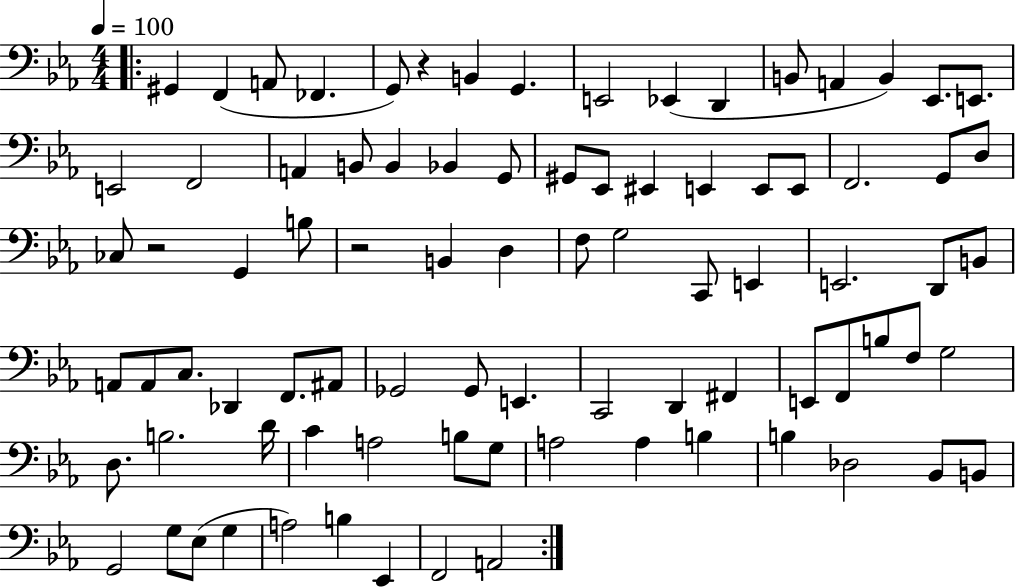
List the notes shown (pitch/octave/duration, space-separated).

G#2/q F2/q A2/e Fb2/q. G2/e R/q B2/q G2/q. E2/h Eb2/q D2/q B2/e A2/q B2/q Eb2/e. E2/e. E2/h F2/h A2/q B2/e B2/q Bb2/q G2/e G#2/e Eb2/e E#2/q E2/q E2/e E2/e F2/h. G2/e D3/e Cb3/e R/h G2/q B3/e R/h B2/q D3/q F3/e G3/h C2/e E2/q E2/h. D2/e B2/e A2/e A2/e C3/e. Db2/q F2/e. A#2/e Gb2/h Gb2/e E2/q. C2/h D2/q F#2/q E2/e F2/e B3/e F3/e G3/h D3/e. B3/h. D4/s C4/q A3/h B3/e G3/e A3/h A3/q B3/q B3/q Db3/h Bb2/e B2/e G2/h G3/e Eb3/e G3/q A3/h B3/q Eb2/q F2/h A2/h